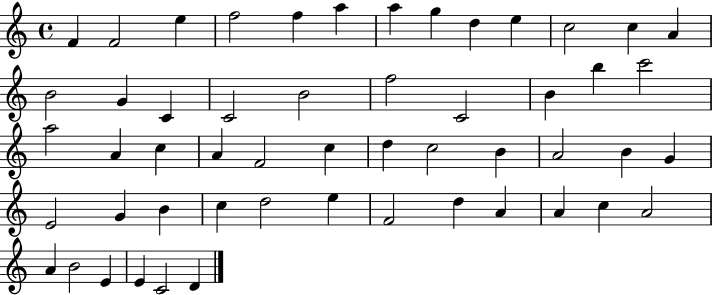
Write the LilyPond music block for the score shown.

{
  \clef treble
  \time 4/4
  \defaultTimeSignature
  \key c \major
  f'4 f'2 e''4 | f''2 f''4 a''4 | a''4 g''4 d''4 e''4 | c''2 c''4 a'4 | \break b'2 g'4 c'4 | c'2 b'2 | f''2 c'2 | b'4 b''4 c'''2 | \break a''2 a'4 c''4 | a'4 f'2 c''4 | d''4 c''2 b'4 | a'2 b'4 g'4 | \break e'2 g'4 b'4 | c''4 d''2 e''4 | f'2 d''4 a'4 | a'4 c''4 a'2 | \break a'4 b'2 e'4 | e'4 c'2 d'4 | \bar "|."
}